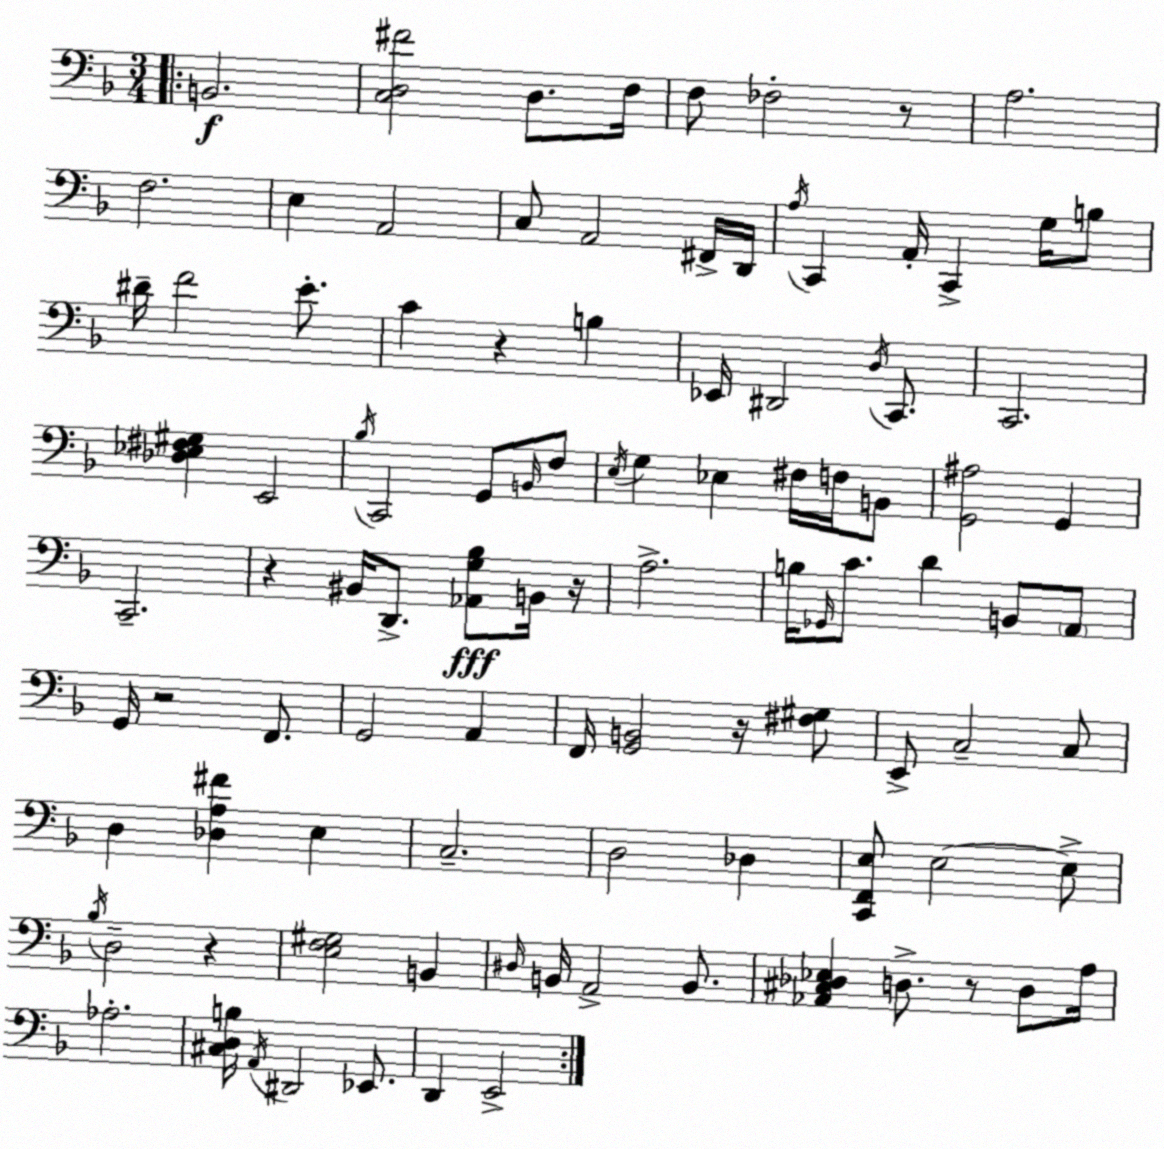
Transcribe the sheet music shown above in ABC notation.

X:1
T:
M:3/4
L:1/8
K:Dm clef=bass
|: !f!=B,,6 | [C,D,^F]4 D,3/2 =F,/2 | F, ._F,4 z | A,6 |
F,6 | E,2 A,,4 | C, A,,4 !accent!^F,,/2 D,,/2 | {/A,/2} C,,2 .A,,/2 !accent!C,,2 G,/2 =B, |
!tenuto!^D/2 F4 .E3/2 | C2 z2 =B,2 | _E,,/2 ^D,,4 {/=D,/2} C,,3/2 | C,,6 |
[_D,_E,^F,^G,]2 =E,,4 | {/B,/2} C,,4 G,, {=B,,/2} F, | {/E,/2} G,2 _E,2 ^F,/2 =F,/2 =B,, | [G,,^A,]4 G,,2 |
!tenuto!C,,6 | z2 ^B,,/2 !accent!D,,3/2 !fff![_A,,G,_B,] =B,,/2 z/2 | !accent!A,6 | =B,/2 {_G,,/2} C3/2 D2 =B,, A,, |
G,,/2 z4 F,,3/2 | G,,4 A,,2 | F,,/2 [G,,=B,,]4 z/2 [^F,^G,] | !accent!E,, !tenuto!C,4 C, |
D,2 [_D,A,^F]2 E,2 | !tenuto!C,6 | D,4 _D,2 | [C,,F,,E,] E,4- !accent!E, |
{/B,/2} !tenuto!D,4 z2 | [E,F,^G,]4 =B,,2 | {^D,/2} =B,,/2 !accent!A,,4 =B,,3/2 | [_A,,^C,_D,_E,]2 !accent!=D,3/2 z =D, =A,/2 |
._A,6 | [^C,D,=B,]/2 {/A,,/2} ^D,,4 _E,,3/2 | D,,2 !accent!E,,4 :|